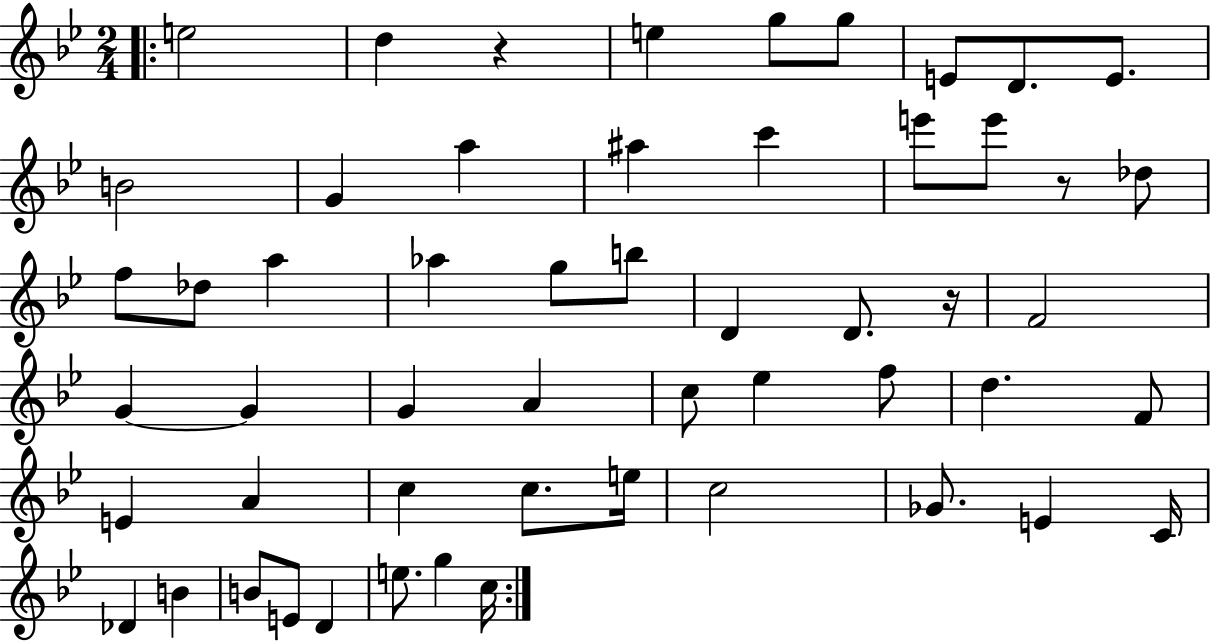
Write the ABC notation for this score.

X:1
T:
M:2/4
L:1/8
K:Bb
|: =e4 | d2 z2 | =e2 g g | =E D3/2 =E3/2 |
=B4 | G2 a2 | ^a2 c'2 | =e' =e' z _d |
f _d a2 | _a2 g =b | D2 D3/2 z/2 | F4 |
G2- G2 | G2 A2 | c e2 f | d3 F |
=E2 A2 | c2 c3/2 =e/2 | c4 | _G3/2 =E2 C/2 |
_D2 =B2 | =B =E D2 | =e3/2 g2 c/2 :|